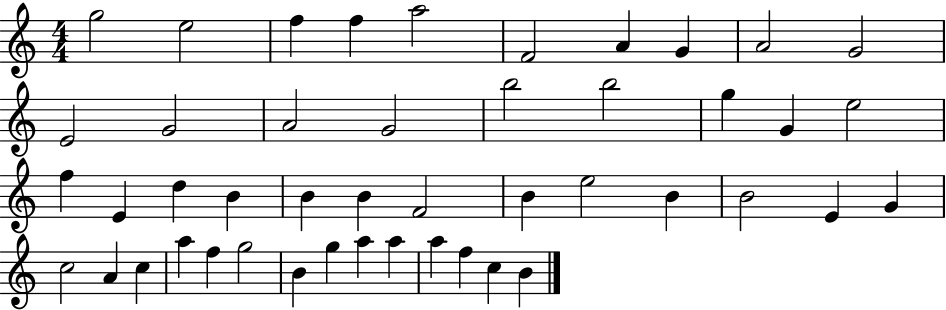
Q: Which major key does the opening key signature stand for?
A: C major